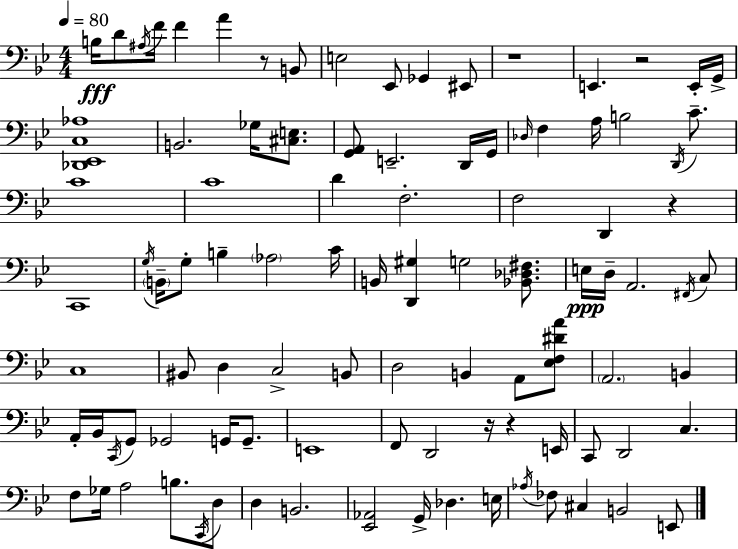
X:1
T:
M:4/4
L:1/8
Q:1/4=80
K:Gm clef=bass
!fff!=B,/2 D {/^A,/2} F/2 F2 =A2 z =B,, | =E,4 _E,, _G,,2 ^E,, | z8 | =E,,3 z4 .=E,,/2 !accent!G,,/2 |
[_D,,E,,C,_A,]8 | =B,,6 _G,/2 [^C,=E,]3/2 | [G,,A,,] !tenuto!=E,,6 D,,/2 G,,/2 | {_D,/2} F,2 A,/2 =B,4 {/=D,,/2} !tenuto!C3/2 |
C8 | C8 | D2 .F,6 | F,4 D,,2 z2 |
C,,8 | {/G,/2} !tenuto!=B,,/2 .G, !tenuto!=B,2 _A,4 C/2 | =B,,/2 [D,,^G,]2 =G,4 [_B,,_D,^F,]3/2 | !ppp!=E,/2 !tenuto!D,/2 A,,6 {/^F,,/2} C, |
C,8 | ^B,, D,2 !accent!C,4 =B,, | D,4 =B,,2 A,, [E,F,^DA] | A,,6 =B,,2 |
.A,,/2 B,,/2 {/C,,/2} G,, _G,,4 =G,,/2 !tenuto!=G,,3/2 | =E,,8 | F,, D,,4 z/2 z2 =E,,/2 | C,, D,,4 C,3 |
F, _G,/2 A,4 =B,3/2 {/C,,/2} D, | D,2 =B,,6 | [E,,_A,,]4 !accent!G,,/2 _D,3 =E,/2 | {/_A,/2} _F, ^C,2 =B,,4 =E,, |]